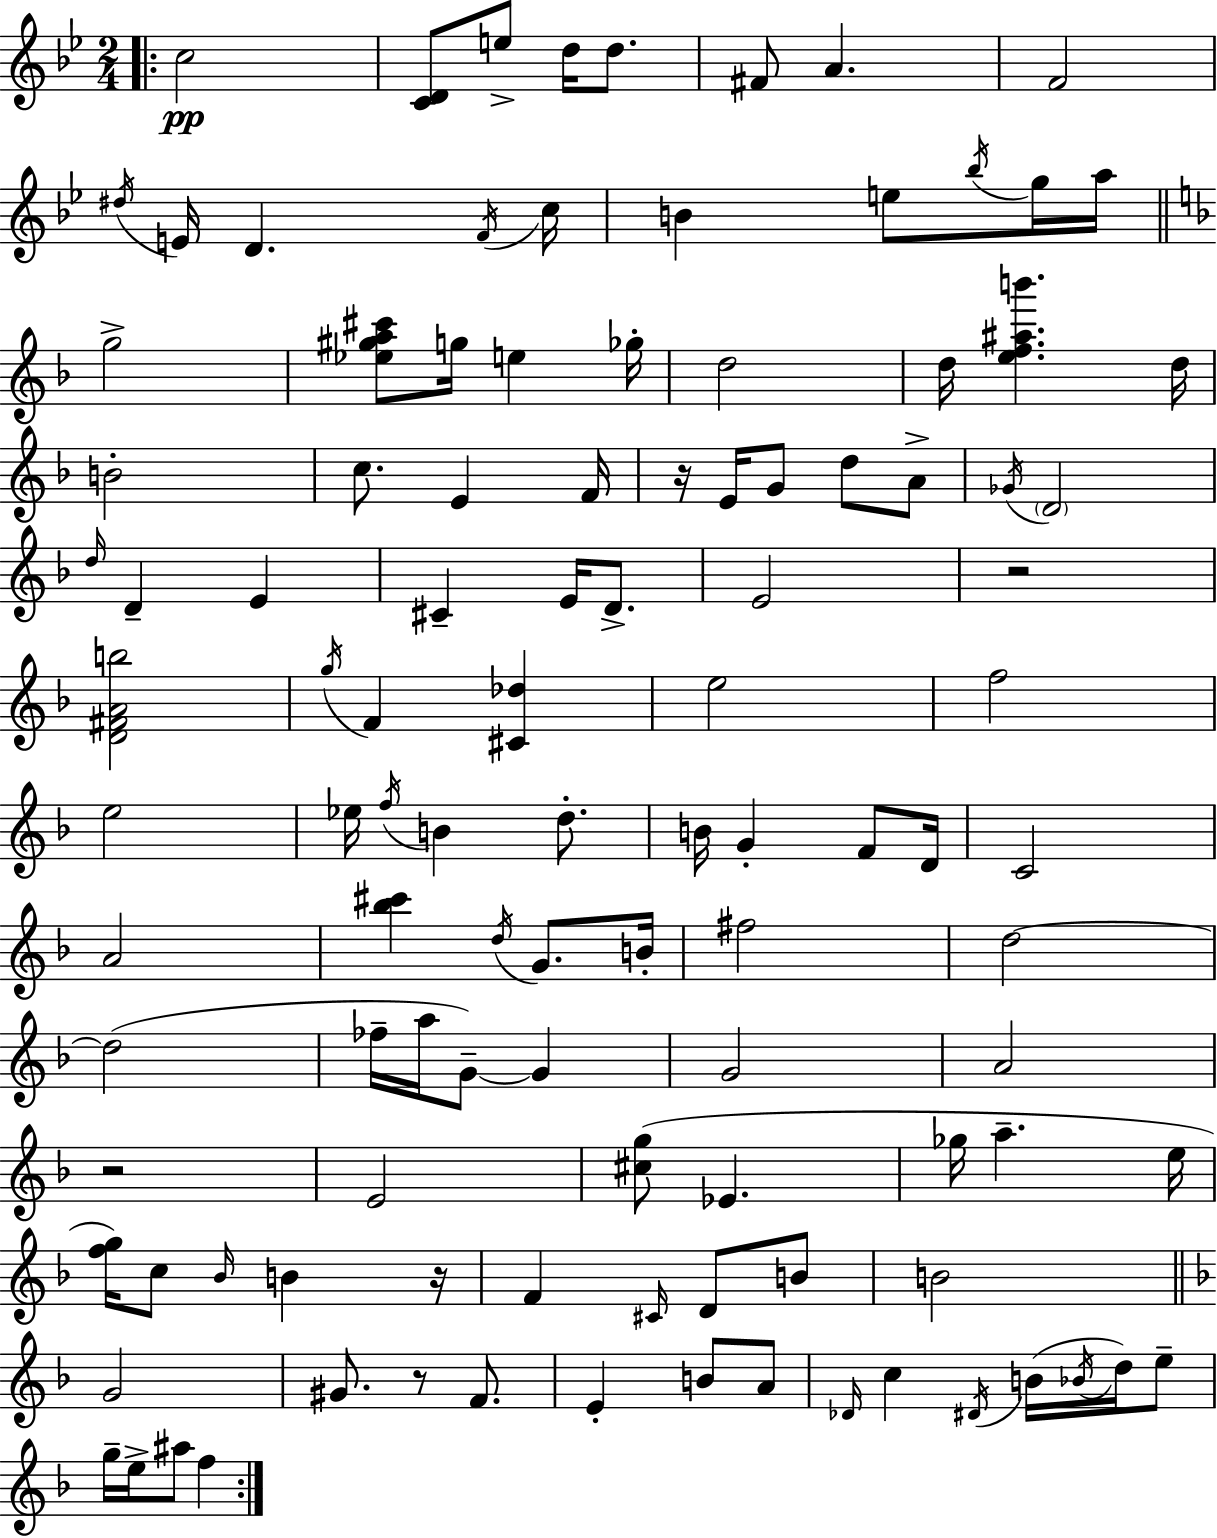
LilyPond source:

{
  \clef treble
  \numericTimeSignature
  \time 2/4
  \key bes \major
  \repeat volta 2 { \bar ".|:" c''2\pp | <c' d'>8 e''8-> d''16 d''8. | fis'8 a'4. | f'2 | \break \acciaccatura { dis''16 } e'16 d'4. \acciaccatura { f'16 } c''16 | b'4 e''8 \acciaccatura { bes''16 } g''16 a''16 | \bar "||" \break \key f \major g''2-> | <ees'' gis'' a'' cis'''>8 g''16 e''4 ges''16-. | d''2 | d''16 <e'' f'' ais'' b'''>4. d''16 | \break b'2-. | c''8. e'4 f'16 | r16 e'16 g'8 d''8 a'8-> | \acciaccatura { ges'16 } \parenthesize d'2 | \break \grace { d''16 } d'4-- e'4 | cis'4-- e'16 d'8.-> | e'2 | r2 | \break <d' fis' a' b''>2 | \acciaccatura { g''16 } f'4 <cis' des''>4 | e''2 | f''2 | \break e''2 | ees''16 \acciaccatura { f''16 } b'4 d''8.-. | b'16 g'4-. f'8 d'16 | c'2 | \break a'2 | <bes'' cis'''>4 \acciaccatura { d''16 } g'8. b'16-. | fis''2 | d''2~ | \break d''2( | fes''16-- a''16 g'8--~) g'4 | g'2 | a'2 | \break r2 | e'2 | <cis'' g''>8( ees'4. | ges''16 a''4.-- e''16 | \break <f'' g''>16) c''8 \grace { bes'16 } b'4 r16 | f'4 \grace { cis'16 } d'8 b'8 | b'2 | \bar "||" \break \key f \major g'2 | gis'8. r8 f'8. | e'4-. b'8 a'8 | \grace { des'16 } c''4 \acciaccatura { dis'16 }( b'16 \acciaccatura { bes'16 } d''16) e''8-- | \break g''16-- e''16-> ais''8 f''4 | }
}